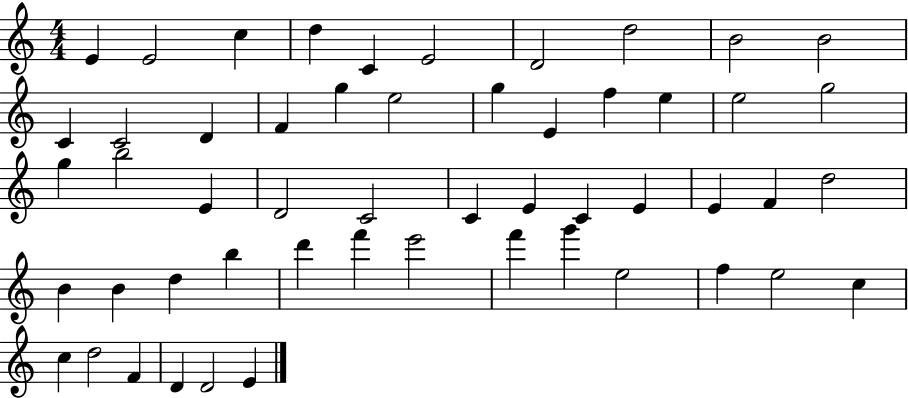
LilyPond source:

{
  \clef treble
  \numericTimeSignature
  \time 4/4
  \key c \major
  e'4 e'2 c''4 | d''4 c'4 e'2 | d'2 d''2 | b'2 b'2 | \break c'4 c'2 d'4 | f'4 g''4 e''2 | g''4 e'4 f''4 e''4 | e''2 g''2 | \break g''4 b''2 e'4 | d'2 c'2 | c'4 e'4 c'4 e'4 | e'4 f'4 d''2 | \break b'4 b'4 d''4 b''4 | d'''4 f'''4 e'''2 | f'''4 g'''4 e''2 | f''4 e''2 c''4 | \break c''4 d''2 f'4 | d'4 d'2 e'4 | \bar "|."
}